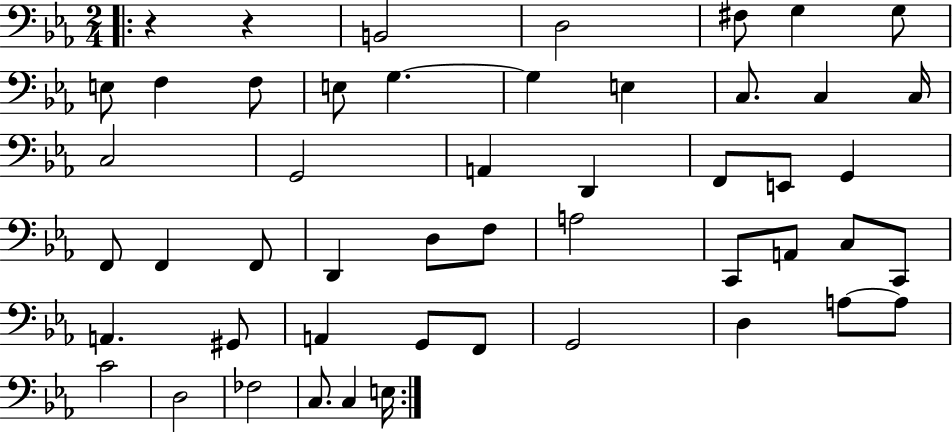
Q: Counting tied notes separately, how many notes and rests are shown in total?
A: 50